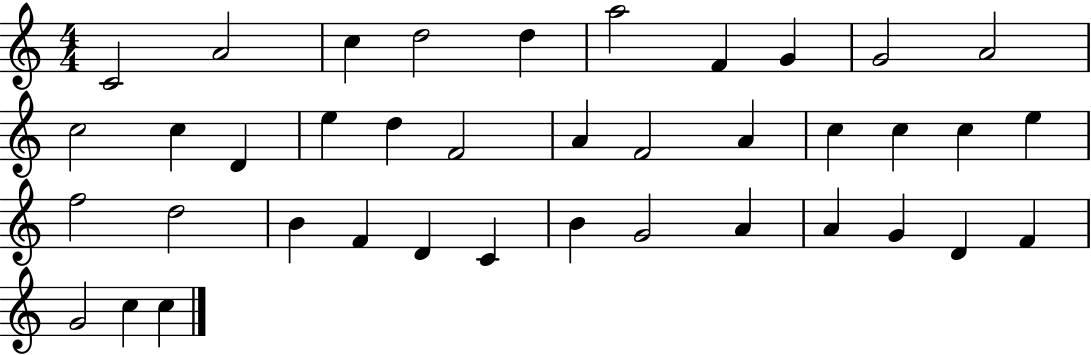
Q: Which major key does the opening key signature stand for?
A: C major